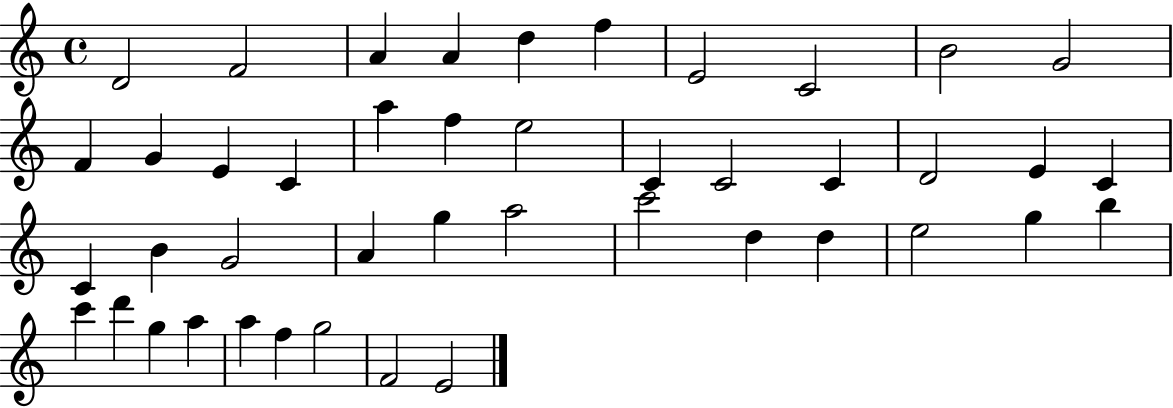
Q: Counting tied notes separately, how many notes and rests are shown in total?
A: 44